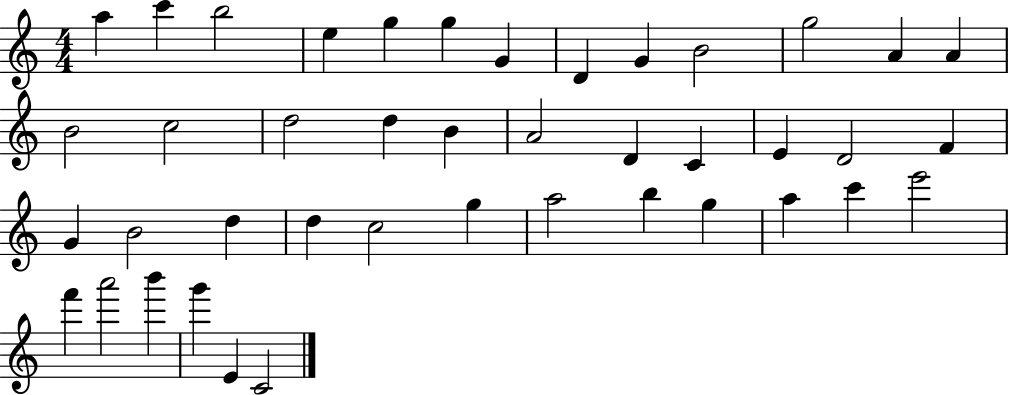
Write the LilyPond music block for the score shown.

{
  \clef treble
  \numericTimeSignature
  \time 4/4
  \key c \major
  a''4 c'''4 b''2 | e''4 g''4 g''4 g'4 | d'4 g'4 b'2 | g''2 a'4 a'4 | \break b'2 c''2 | d''2 d''4 b'4 | a'2 d'4 c'4 | e'4 d'2 f'4 | \break g'4 b'2 d''4 | d''4 c''2 g''4 | a''2 b''4 g''4 | a''4 c'''4 e'''2 | \break f'''4 a'''2 b'''4 | g'''4 e'4 c'2 | \bar "|."
}